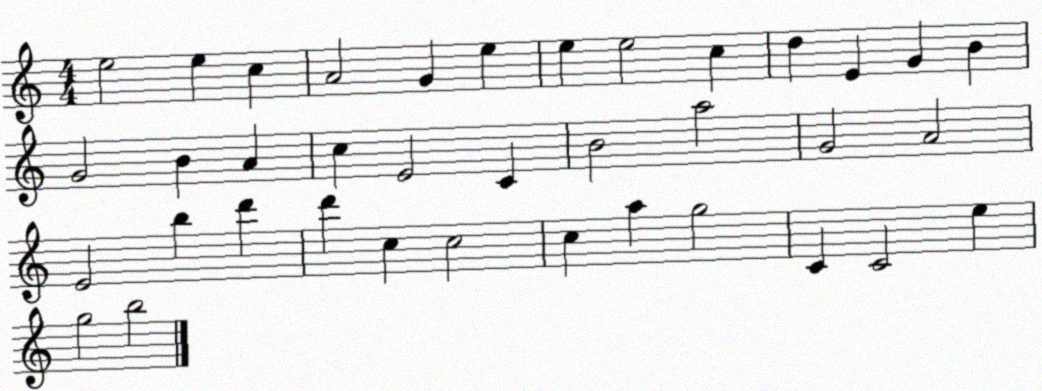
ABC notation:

X:1
T:
M:4/4
L:1/8
K:C
e4 e2 c2 | A4 G2 e2 | e2 e4 c2 | d2 E2 G2 B2 |
G4 B2 A2 | c2 E4 C2 | B4 a4 | G4 A4 |
E4 b2 d'2 | d'2 c2 c4 | c2 a2 g4 | C2 C4 e2 |
g4 b4 |]